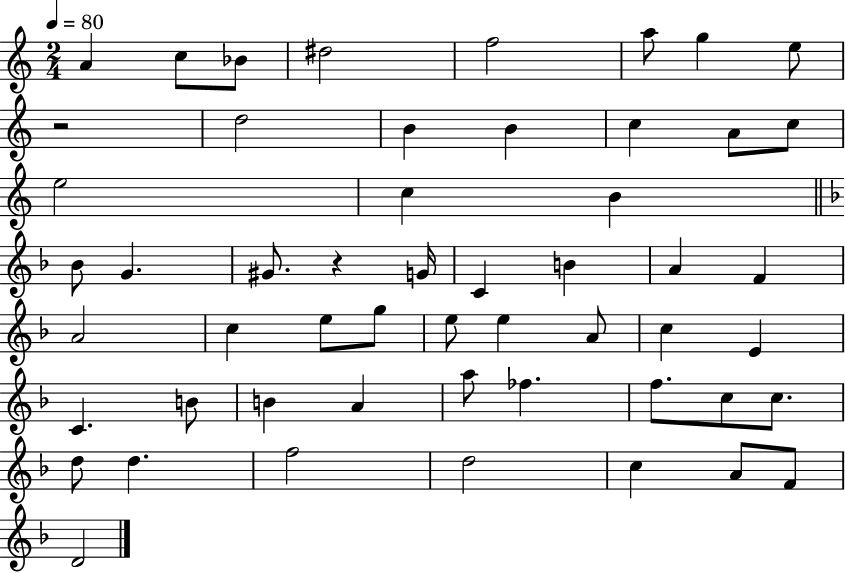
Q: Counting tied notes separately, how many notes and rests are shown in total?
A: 53